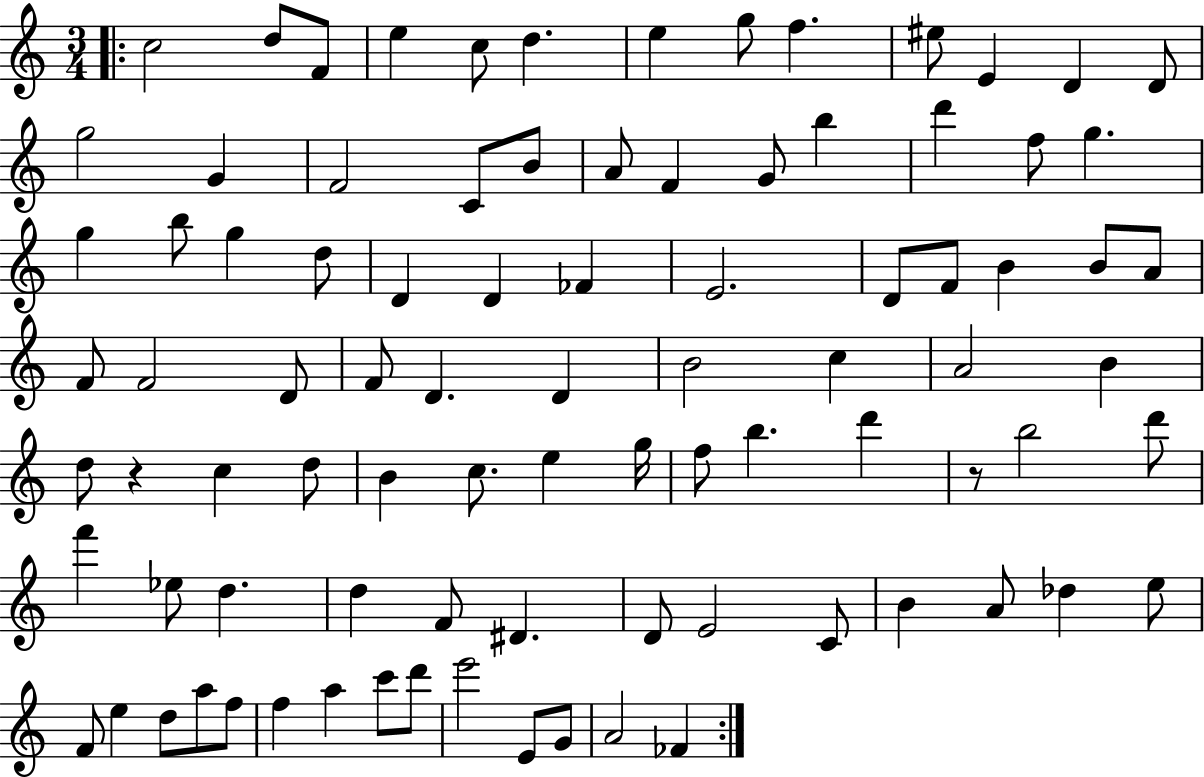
X:1
T:
M:3/4
L:1/8
K:C
|: c4 d F | e2 c d3 | e2 g f3 | ^e =E2 D2 D |
g4 G2 | F4 C B | A F2 G b2 | d'2 f g3 |
g2 b g2 d | D2 D2 _F2 | E6 | D F B2 B A |
F F4 D | F D3 D2 | B4 c2 | A4 B2 |
d z2 c2 d | B2 c3/2 e2 g/2 | f b3 d'2 | z b4 d' |
f'2 _e d3 | d2 F ^D3 | D E4 C | B2 A _d2 e |
F e2 d a f | f2 a2 c' d' | e'4 E G | A4 _F2 :|